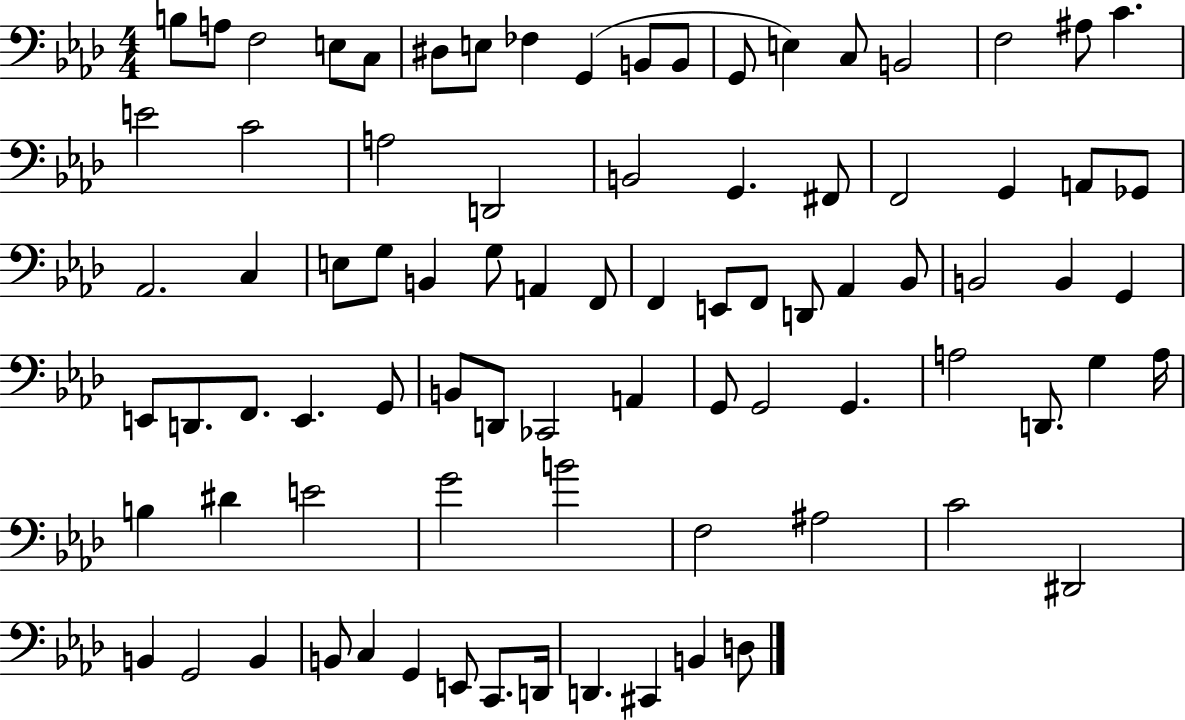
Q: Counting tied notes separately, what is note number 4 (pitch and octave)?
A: E3